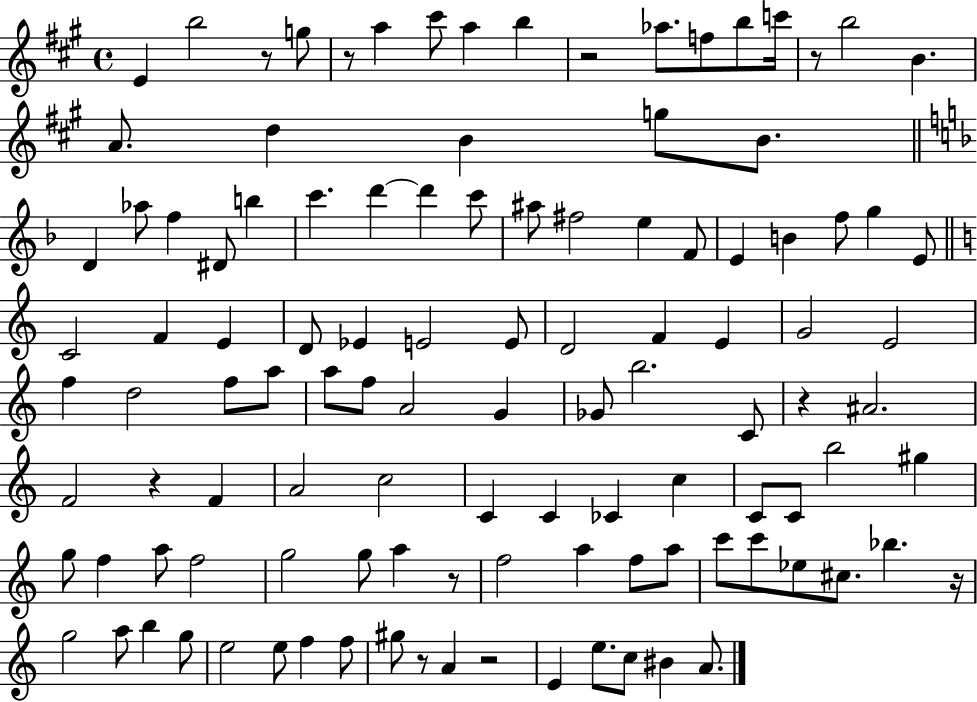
X:1
T:
M:C
L:1/8
K:A
E2 b4 z =g | z a2 c' a2 b2 | z4 _a3/2 =f b =c'/2 | z b4 B3 |
A3/2 d2 B2 =g B3/2 ||
K:Dm
D2 _a f2 ^D =b2 | c'3 d'2- d'2 c' | ^a ^f4 e2 =F | E2 =B2 f g2 E ||
K:C
C4 F2 E2 | D _E2 =E4 =E | D4 F2 E2 | G4 E4 |
f2 d4 f a | a f A4 G2 | _G b6 C | z2 ^A6 |
F4 z2 F2 | A4 c4 | C2 C2 _C2 =c2 | C C b4 ^g2 |
g f2 a f4 | g4 g a2 z | f4 a2 f a | c' c' _e ^c3/2 _b3 z/2 |
g4 a b2 g | e4 e f2 f | ^g z A2 z4 | E2 e3/2 c ^B2 A3/2 |]